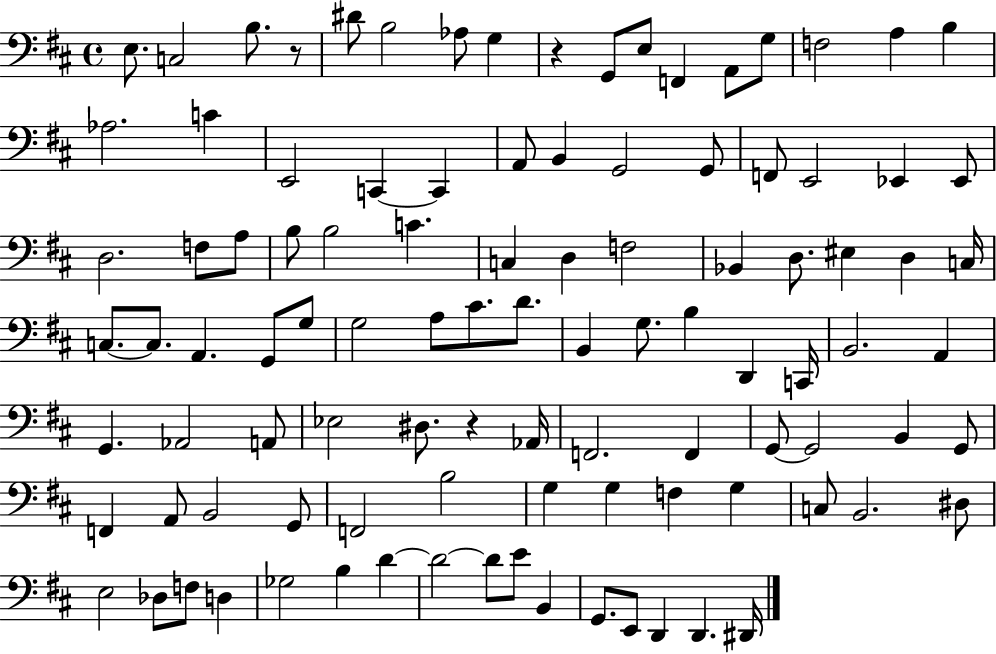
{
  \clef bass
  \time 4/4
  \defaultTimeSignature
  \key d \major
  e8. c2 b8. r8 | dis'8 b2 aes8 g4 | r4 g,8 e8 f,4 a,8 g8 | f2 a4 b4 | \break aes2. c'4 | e,2 c,4~ c,4 | a,8 b,4 g,2 g,8 | f,8 e,2 ees,4 ees,8 | \break d2. f8 a8 | b8 b2 c'4. | c4 d4 f2 | bes,4 d8. eis4 d4 c16 | \break c8.~ c8. a,4. g,8 g8 | g2 a8 cis'8. d'8. | b,4 g8. b4 d,4 c,16 | b,2. a,4 | \break g,4. aes,2 a,8 | ees2 dis8. r4 aes,16 | f,2. f,4 | g,8~ g,2 b,4 g,8 | \break f,4 a,8 b,2 g,8 | f,2 b2 | g4 g4 f4 g4 | c8 b,2. dis8 | \break e2 des8 f8 d4 | ges2 b4 d'4~ | d'2~ d'8 e'8 b,4 | g,8. e,8 d,4 d,4. dis,16 | \break \bar "|."
}